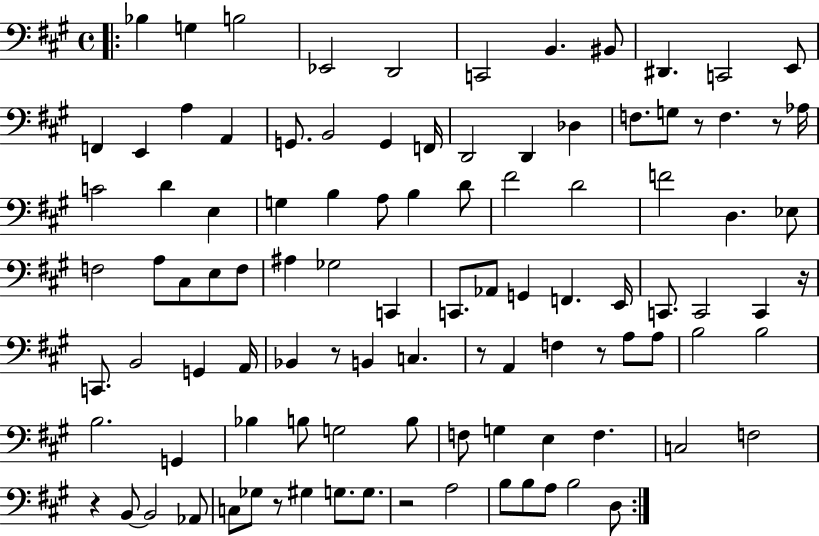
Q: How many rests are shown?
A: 9